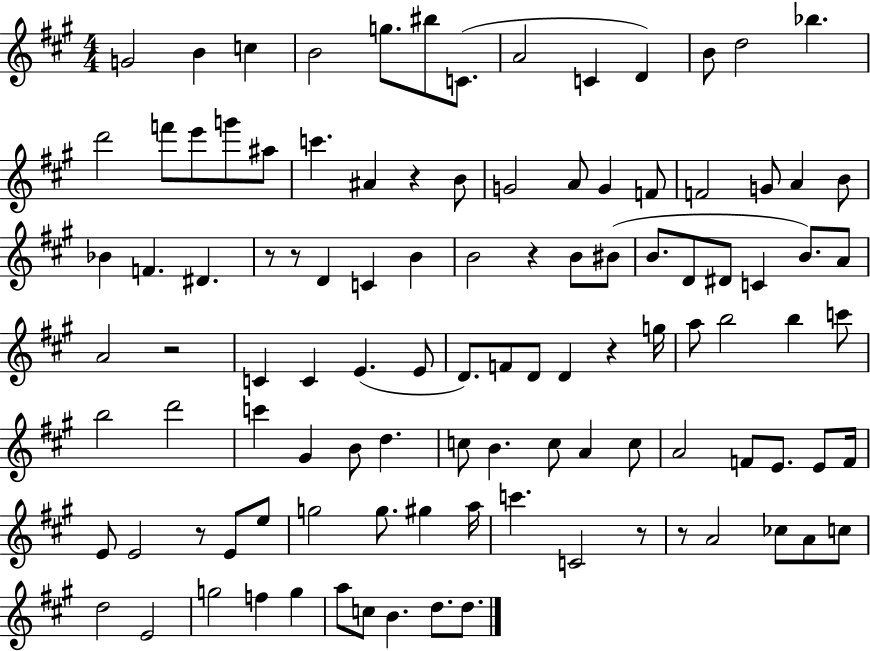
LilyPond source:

{
  \clef treble
  \numericTimeSignature
  \time 4/4
  \key a \major
  g'2 b'4 c''4 | b'2 g''8. bis''8 c'8.( | a'2 c'4 d'4) | b'8 d''2 bes''4. | \break d'''2 f'''8 e'''8 g'''8 ais''8 | c'''4. ais'4 r4 b'8 | g'2 a'8 g'4 f'8 | f'2 g'8 a'4 b'8 | \break bes'4 f'4. dis'4. | r8 r8 d'4 c'4 b'4 | b'2 r4 b'8 bis'8( | b'8. d'8 dis'8 c'4 b'8.) a'8 | \break a'2 r2 | c'4 c'4 e'4.( e'8 | d'8.) f'8 d'8 d'4 r4 g''16 | a''8 b''2 b''4 c'''8 | \break b''2 d'''2 | c'''4 gis'4 b'8 d''4. | c''8 b'4. c''8 a'4 c''8 | a'2 f'8 e'8. e'8 f'16 | \break e'8 e'2 r8 e'8 e''8 | g''2 g''8. gis''4 a''16 | c'''4. c'2 r8 | r8 a'2 ces''8 a'8 c''8 | \break d''2 e'2 | g''2 f''4 g''4 | a''8 c''8 b'4. d''8. d''8. | \bar "|."
}